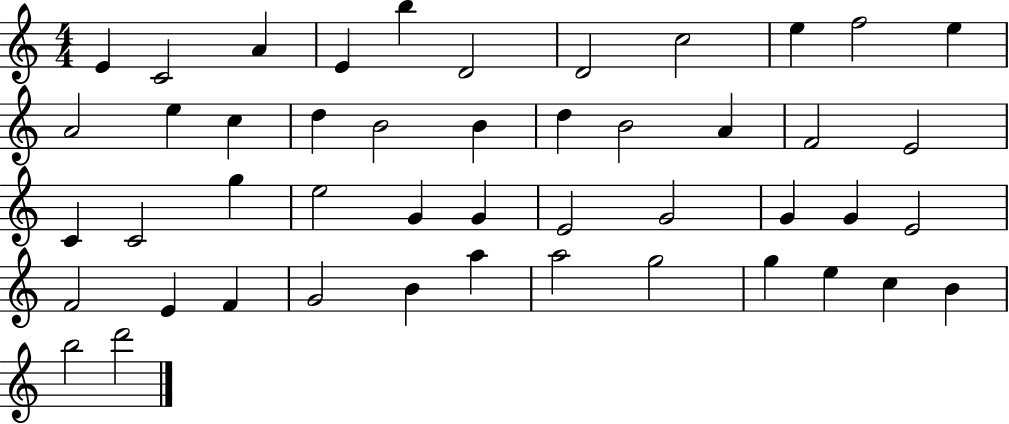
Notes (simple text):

E4/q C4/h A4/q E4/q B5/q D4/h D4/h C5/h E5/q F5/h E5/q A4/h E5/q C5/q D5/q B4/h B4/q D5/q B4/h A4/q F4/h E4/h C4/q C4/h G5/q E5/h G4/q G4/q E4/h G4/h G4/q G4/q E4/h F4/h E4/q F4/q G4/h B4/q A5/q A5/h G5/h G5/q E5/q C5/q B4/q B5/h D6/h